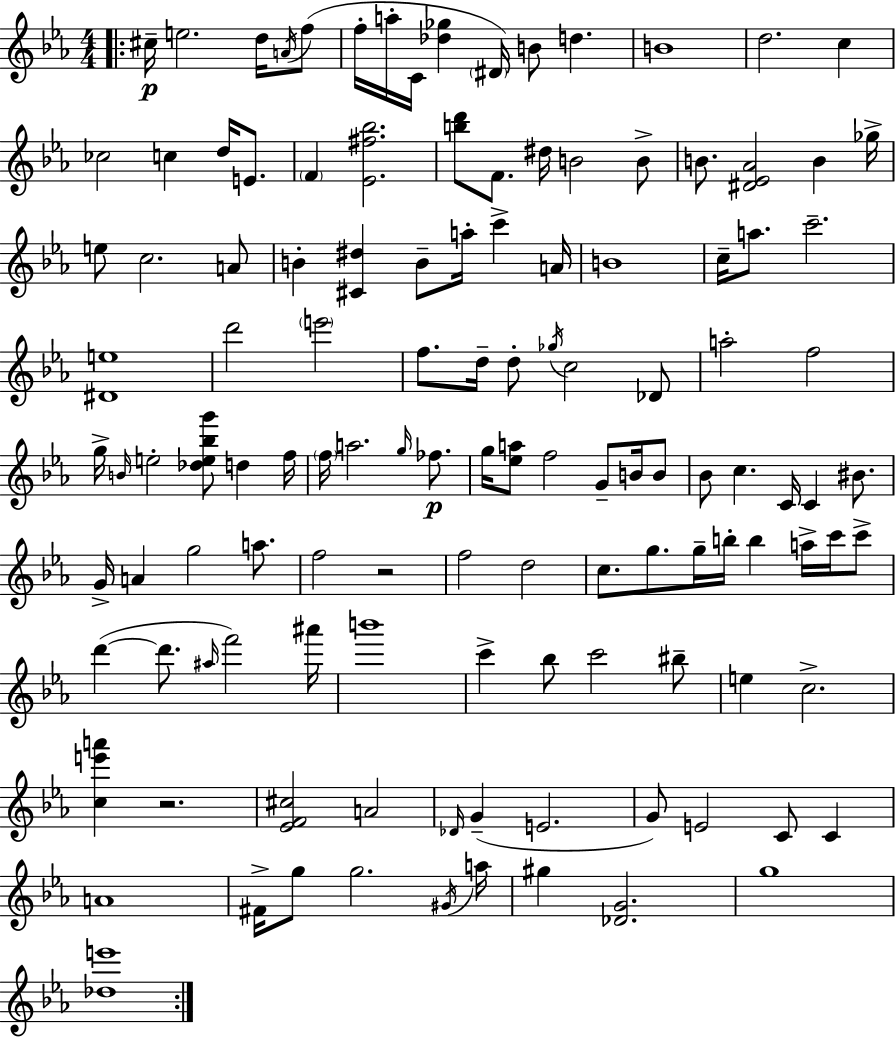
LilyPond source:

{
  \clef treble
  \numericTimeSignature
  \time 4/4
  \key c \minor
  \repeat volta 2 { \bar ".|:" cis''16--\p e''2. d''16 \acciaccatura { a'16 } f''8( | f''16-. a''16-. c'16 <des'' ges''>4 \parenthesize dis'16) b'8 d''4. | b'1 | d''2. c''4 | \break ces''2 c''4 d''16 e'8. | \parenthesize f'4 <ees' fis'' bes''>2. | <b'' d'''>8 f'8. dis''16 b'2 b'8-> | b'8. <dis' ees' aes'>2 b'4 ges''16-> | \break e''8 c''2. a'8 | b'4-. <cis' dis''>4 b'8-- a''16-. c'''4-> a'16 | b'1 | c''16-- a''8. c'''2.-- | \break <dis' e''>1 | d'''2 \parenthesize e'''2 | f''8. d''16-- d''8-. \acciaccatura { ges''16 } c''2 des'8 | a''2-. f''2 | \break g''16-> \grace { b'16 } e''2-. <des'' e'' bes'' g'''>8 d''4 f''16 | \parenthesize f''16 a''2. \grace { g''16 }\p fes''8. | g''16 <ees'' a''>8 f''2 g'8-- b'16 b'8 | bes'8 c''4. c'16 c'4 bis'8. | \break g'16-> a'4 g''2 a''8. | f''2 r2 | f''2 d''2 | c''8. g''8. g''16-- b''16-. b''4 a''16-> c'''16 c'''8-> | \break d'''4~( d'''8. \grace { ais''16 } f'''2) ais'''16 | b'''1 | c'''4-> bes''8 c'''2 bis''8-- | e''4 c''2.-> | \break <c'' e''' a'''>4 r2. | <ees' f' cis''>2 a'2 | \grace { des'16 } g'4--( e'2. | g'8) e'2 c'8 c'4 | \break a'1 | fis'16-> g''8 g''2. \acciaccatura { gis'16 } a''16 | gis''4 <des' g'>2. | g''1 | \break <des'' e'''>1 | }
}